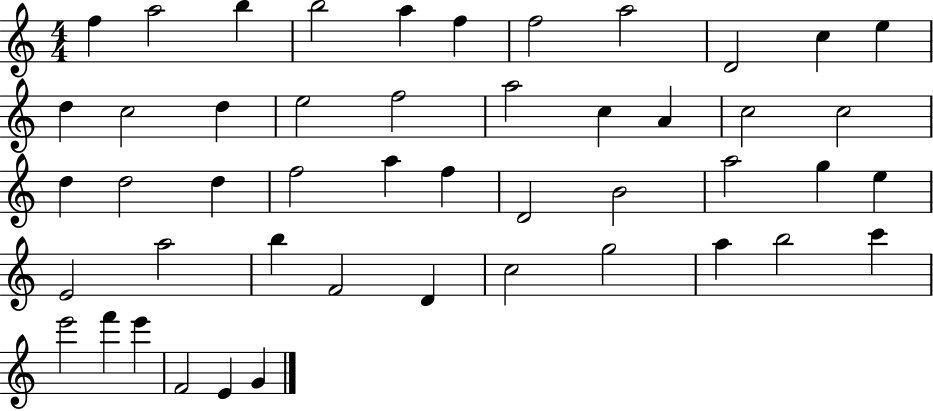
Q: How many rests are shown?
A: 0